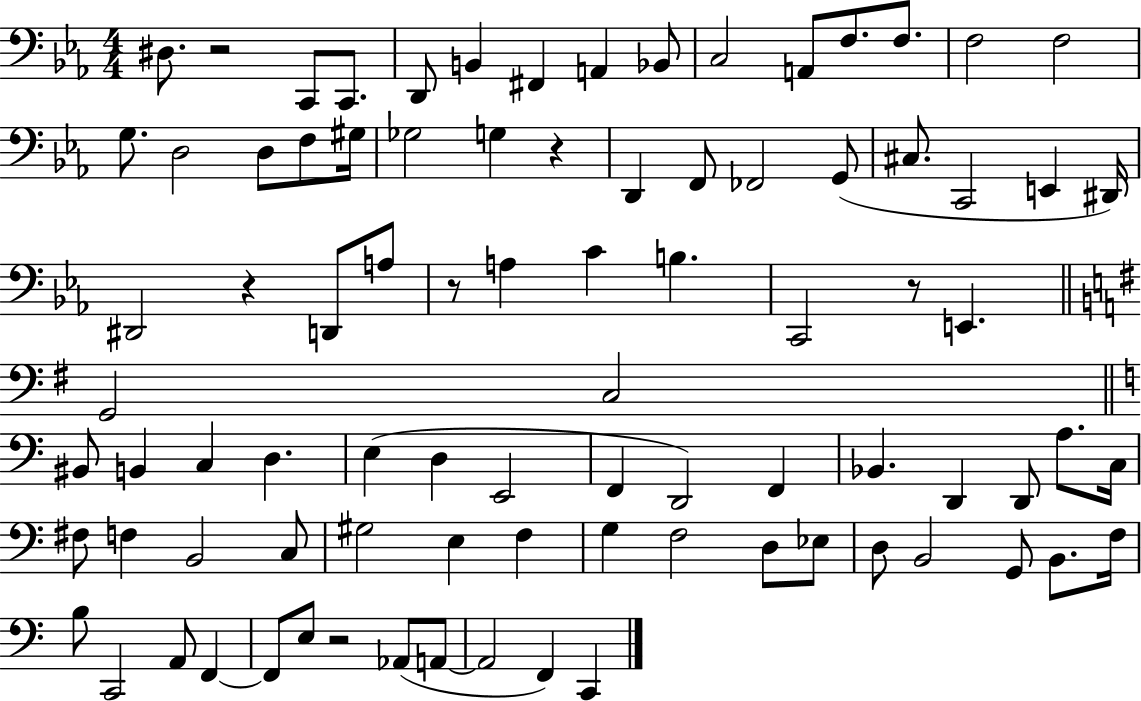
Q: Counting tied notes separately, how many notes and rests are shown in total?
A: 87